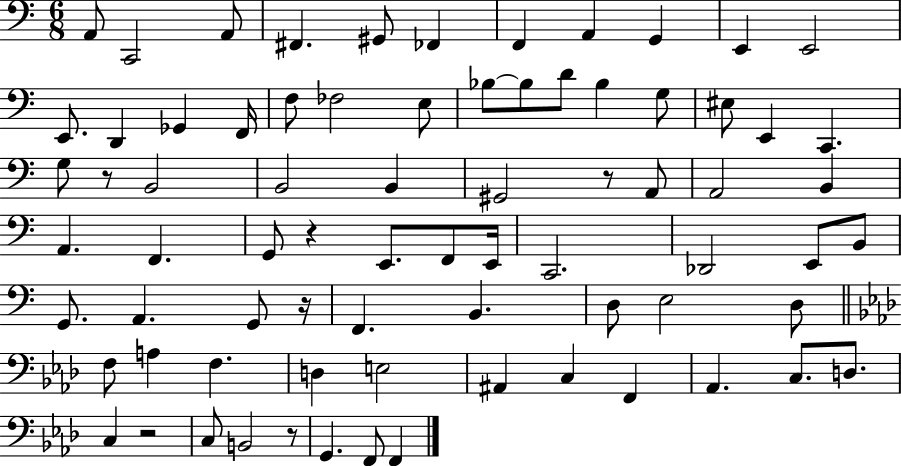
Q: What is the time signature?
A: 6/8